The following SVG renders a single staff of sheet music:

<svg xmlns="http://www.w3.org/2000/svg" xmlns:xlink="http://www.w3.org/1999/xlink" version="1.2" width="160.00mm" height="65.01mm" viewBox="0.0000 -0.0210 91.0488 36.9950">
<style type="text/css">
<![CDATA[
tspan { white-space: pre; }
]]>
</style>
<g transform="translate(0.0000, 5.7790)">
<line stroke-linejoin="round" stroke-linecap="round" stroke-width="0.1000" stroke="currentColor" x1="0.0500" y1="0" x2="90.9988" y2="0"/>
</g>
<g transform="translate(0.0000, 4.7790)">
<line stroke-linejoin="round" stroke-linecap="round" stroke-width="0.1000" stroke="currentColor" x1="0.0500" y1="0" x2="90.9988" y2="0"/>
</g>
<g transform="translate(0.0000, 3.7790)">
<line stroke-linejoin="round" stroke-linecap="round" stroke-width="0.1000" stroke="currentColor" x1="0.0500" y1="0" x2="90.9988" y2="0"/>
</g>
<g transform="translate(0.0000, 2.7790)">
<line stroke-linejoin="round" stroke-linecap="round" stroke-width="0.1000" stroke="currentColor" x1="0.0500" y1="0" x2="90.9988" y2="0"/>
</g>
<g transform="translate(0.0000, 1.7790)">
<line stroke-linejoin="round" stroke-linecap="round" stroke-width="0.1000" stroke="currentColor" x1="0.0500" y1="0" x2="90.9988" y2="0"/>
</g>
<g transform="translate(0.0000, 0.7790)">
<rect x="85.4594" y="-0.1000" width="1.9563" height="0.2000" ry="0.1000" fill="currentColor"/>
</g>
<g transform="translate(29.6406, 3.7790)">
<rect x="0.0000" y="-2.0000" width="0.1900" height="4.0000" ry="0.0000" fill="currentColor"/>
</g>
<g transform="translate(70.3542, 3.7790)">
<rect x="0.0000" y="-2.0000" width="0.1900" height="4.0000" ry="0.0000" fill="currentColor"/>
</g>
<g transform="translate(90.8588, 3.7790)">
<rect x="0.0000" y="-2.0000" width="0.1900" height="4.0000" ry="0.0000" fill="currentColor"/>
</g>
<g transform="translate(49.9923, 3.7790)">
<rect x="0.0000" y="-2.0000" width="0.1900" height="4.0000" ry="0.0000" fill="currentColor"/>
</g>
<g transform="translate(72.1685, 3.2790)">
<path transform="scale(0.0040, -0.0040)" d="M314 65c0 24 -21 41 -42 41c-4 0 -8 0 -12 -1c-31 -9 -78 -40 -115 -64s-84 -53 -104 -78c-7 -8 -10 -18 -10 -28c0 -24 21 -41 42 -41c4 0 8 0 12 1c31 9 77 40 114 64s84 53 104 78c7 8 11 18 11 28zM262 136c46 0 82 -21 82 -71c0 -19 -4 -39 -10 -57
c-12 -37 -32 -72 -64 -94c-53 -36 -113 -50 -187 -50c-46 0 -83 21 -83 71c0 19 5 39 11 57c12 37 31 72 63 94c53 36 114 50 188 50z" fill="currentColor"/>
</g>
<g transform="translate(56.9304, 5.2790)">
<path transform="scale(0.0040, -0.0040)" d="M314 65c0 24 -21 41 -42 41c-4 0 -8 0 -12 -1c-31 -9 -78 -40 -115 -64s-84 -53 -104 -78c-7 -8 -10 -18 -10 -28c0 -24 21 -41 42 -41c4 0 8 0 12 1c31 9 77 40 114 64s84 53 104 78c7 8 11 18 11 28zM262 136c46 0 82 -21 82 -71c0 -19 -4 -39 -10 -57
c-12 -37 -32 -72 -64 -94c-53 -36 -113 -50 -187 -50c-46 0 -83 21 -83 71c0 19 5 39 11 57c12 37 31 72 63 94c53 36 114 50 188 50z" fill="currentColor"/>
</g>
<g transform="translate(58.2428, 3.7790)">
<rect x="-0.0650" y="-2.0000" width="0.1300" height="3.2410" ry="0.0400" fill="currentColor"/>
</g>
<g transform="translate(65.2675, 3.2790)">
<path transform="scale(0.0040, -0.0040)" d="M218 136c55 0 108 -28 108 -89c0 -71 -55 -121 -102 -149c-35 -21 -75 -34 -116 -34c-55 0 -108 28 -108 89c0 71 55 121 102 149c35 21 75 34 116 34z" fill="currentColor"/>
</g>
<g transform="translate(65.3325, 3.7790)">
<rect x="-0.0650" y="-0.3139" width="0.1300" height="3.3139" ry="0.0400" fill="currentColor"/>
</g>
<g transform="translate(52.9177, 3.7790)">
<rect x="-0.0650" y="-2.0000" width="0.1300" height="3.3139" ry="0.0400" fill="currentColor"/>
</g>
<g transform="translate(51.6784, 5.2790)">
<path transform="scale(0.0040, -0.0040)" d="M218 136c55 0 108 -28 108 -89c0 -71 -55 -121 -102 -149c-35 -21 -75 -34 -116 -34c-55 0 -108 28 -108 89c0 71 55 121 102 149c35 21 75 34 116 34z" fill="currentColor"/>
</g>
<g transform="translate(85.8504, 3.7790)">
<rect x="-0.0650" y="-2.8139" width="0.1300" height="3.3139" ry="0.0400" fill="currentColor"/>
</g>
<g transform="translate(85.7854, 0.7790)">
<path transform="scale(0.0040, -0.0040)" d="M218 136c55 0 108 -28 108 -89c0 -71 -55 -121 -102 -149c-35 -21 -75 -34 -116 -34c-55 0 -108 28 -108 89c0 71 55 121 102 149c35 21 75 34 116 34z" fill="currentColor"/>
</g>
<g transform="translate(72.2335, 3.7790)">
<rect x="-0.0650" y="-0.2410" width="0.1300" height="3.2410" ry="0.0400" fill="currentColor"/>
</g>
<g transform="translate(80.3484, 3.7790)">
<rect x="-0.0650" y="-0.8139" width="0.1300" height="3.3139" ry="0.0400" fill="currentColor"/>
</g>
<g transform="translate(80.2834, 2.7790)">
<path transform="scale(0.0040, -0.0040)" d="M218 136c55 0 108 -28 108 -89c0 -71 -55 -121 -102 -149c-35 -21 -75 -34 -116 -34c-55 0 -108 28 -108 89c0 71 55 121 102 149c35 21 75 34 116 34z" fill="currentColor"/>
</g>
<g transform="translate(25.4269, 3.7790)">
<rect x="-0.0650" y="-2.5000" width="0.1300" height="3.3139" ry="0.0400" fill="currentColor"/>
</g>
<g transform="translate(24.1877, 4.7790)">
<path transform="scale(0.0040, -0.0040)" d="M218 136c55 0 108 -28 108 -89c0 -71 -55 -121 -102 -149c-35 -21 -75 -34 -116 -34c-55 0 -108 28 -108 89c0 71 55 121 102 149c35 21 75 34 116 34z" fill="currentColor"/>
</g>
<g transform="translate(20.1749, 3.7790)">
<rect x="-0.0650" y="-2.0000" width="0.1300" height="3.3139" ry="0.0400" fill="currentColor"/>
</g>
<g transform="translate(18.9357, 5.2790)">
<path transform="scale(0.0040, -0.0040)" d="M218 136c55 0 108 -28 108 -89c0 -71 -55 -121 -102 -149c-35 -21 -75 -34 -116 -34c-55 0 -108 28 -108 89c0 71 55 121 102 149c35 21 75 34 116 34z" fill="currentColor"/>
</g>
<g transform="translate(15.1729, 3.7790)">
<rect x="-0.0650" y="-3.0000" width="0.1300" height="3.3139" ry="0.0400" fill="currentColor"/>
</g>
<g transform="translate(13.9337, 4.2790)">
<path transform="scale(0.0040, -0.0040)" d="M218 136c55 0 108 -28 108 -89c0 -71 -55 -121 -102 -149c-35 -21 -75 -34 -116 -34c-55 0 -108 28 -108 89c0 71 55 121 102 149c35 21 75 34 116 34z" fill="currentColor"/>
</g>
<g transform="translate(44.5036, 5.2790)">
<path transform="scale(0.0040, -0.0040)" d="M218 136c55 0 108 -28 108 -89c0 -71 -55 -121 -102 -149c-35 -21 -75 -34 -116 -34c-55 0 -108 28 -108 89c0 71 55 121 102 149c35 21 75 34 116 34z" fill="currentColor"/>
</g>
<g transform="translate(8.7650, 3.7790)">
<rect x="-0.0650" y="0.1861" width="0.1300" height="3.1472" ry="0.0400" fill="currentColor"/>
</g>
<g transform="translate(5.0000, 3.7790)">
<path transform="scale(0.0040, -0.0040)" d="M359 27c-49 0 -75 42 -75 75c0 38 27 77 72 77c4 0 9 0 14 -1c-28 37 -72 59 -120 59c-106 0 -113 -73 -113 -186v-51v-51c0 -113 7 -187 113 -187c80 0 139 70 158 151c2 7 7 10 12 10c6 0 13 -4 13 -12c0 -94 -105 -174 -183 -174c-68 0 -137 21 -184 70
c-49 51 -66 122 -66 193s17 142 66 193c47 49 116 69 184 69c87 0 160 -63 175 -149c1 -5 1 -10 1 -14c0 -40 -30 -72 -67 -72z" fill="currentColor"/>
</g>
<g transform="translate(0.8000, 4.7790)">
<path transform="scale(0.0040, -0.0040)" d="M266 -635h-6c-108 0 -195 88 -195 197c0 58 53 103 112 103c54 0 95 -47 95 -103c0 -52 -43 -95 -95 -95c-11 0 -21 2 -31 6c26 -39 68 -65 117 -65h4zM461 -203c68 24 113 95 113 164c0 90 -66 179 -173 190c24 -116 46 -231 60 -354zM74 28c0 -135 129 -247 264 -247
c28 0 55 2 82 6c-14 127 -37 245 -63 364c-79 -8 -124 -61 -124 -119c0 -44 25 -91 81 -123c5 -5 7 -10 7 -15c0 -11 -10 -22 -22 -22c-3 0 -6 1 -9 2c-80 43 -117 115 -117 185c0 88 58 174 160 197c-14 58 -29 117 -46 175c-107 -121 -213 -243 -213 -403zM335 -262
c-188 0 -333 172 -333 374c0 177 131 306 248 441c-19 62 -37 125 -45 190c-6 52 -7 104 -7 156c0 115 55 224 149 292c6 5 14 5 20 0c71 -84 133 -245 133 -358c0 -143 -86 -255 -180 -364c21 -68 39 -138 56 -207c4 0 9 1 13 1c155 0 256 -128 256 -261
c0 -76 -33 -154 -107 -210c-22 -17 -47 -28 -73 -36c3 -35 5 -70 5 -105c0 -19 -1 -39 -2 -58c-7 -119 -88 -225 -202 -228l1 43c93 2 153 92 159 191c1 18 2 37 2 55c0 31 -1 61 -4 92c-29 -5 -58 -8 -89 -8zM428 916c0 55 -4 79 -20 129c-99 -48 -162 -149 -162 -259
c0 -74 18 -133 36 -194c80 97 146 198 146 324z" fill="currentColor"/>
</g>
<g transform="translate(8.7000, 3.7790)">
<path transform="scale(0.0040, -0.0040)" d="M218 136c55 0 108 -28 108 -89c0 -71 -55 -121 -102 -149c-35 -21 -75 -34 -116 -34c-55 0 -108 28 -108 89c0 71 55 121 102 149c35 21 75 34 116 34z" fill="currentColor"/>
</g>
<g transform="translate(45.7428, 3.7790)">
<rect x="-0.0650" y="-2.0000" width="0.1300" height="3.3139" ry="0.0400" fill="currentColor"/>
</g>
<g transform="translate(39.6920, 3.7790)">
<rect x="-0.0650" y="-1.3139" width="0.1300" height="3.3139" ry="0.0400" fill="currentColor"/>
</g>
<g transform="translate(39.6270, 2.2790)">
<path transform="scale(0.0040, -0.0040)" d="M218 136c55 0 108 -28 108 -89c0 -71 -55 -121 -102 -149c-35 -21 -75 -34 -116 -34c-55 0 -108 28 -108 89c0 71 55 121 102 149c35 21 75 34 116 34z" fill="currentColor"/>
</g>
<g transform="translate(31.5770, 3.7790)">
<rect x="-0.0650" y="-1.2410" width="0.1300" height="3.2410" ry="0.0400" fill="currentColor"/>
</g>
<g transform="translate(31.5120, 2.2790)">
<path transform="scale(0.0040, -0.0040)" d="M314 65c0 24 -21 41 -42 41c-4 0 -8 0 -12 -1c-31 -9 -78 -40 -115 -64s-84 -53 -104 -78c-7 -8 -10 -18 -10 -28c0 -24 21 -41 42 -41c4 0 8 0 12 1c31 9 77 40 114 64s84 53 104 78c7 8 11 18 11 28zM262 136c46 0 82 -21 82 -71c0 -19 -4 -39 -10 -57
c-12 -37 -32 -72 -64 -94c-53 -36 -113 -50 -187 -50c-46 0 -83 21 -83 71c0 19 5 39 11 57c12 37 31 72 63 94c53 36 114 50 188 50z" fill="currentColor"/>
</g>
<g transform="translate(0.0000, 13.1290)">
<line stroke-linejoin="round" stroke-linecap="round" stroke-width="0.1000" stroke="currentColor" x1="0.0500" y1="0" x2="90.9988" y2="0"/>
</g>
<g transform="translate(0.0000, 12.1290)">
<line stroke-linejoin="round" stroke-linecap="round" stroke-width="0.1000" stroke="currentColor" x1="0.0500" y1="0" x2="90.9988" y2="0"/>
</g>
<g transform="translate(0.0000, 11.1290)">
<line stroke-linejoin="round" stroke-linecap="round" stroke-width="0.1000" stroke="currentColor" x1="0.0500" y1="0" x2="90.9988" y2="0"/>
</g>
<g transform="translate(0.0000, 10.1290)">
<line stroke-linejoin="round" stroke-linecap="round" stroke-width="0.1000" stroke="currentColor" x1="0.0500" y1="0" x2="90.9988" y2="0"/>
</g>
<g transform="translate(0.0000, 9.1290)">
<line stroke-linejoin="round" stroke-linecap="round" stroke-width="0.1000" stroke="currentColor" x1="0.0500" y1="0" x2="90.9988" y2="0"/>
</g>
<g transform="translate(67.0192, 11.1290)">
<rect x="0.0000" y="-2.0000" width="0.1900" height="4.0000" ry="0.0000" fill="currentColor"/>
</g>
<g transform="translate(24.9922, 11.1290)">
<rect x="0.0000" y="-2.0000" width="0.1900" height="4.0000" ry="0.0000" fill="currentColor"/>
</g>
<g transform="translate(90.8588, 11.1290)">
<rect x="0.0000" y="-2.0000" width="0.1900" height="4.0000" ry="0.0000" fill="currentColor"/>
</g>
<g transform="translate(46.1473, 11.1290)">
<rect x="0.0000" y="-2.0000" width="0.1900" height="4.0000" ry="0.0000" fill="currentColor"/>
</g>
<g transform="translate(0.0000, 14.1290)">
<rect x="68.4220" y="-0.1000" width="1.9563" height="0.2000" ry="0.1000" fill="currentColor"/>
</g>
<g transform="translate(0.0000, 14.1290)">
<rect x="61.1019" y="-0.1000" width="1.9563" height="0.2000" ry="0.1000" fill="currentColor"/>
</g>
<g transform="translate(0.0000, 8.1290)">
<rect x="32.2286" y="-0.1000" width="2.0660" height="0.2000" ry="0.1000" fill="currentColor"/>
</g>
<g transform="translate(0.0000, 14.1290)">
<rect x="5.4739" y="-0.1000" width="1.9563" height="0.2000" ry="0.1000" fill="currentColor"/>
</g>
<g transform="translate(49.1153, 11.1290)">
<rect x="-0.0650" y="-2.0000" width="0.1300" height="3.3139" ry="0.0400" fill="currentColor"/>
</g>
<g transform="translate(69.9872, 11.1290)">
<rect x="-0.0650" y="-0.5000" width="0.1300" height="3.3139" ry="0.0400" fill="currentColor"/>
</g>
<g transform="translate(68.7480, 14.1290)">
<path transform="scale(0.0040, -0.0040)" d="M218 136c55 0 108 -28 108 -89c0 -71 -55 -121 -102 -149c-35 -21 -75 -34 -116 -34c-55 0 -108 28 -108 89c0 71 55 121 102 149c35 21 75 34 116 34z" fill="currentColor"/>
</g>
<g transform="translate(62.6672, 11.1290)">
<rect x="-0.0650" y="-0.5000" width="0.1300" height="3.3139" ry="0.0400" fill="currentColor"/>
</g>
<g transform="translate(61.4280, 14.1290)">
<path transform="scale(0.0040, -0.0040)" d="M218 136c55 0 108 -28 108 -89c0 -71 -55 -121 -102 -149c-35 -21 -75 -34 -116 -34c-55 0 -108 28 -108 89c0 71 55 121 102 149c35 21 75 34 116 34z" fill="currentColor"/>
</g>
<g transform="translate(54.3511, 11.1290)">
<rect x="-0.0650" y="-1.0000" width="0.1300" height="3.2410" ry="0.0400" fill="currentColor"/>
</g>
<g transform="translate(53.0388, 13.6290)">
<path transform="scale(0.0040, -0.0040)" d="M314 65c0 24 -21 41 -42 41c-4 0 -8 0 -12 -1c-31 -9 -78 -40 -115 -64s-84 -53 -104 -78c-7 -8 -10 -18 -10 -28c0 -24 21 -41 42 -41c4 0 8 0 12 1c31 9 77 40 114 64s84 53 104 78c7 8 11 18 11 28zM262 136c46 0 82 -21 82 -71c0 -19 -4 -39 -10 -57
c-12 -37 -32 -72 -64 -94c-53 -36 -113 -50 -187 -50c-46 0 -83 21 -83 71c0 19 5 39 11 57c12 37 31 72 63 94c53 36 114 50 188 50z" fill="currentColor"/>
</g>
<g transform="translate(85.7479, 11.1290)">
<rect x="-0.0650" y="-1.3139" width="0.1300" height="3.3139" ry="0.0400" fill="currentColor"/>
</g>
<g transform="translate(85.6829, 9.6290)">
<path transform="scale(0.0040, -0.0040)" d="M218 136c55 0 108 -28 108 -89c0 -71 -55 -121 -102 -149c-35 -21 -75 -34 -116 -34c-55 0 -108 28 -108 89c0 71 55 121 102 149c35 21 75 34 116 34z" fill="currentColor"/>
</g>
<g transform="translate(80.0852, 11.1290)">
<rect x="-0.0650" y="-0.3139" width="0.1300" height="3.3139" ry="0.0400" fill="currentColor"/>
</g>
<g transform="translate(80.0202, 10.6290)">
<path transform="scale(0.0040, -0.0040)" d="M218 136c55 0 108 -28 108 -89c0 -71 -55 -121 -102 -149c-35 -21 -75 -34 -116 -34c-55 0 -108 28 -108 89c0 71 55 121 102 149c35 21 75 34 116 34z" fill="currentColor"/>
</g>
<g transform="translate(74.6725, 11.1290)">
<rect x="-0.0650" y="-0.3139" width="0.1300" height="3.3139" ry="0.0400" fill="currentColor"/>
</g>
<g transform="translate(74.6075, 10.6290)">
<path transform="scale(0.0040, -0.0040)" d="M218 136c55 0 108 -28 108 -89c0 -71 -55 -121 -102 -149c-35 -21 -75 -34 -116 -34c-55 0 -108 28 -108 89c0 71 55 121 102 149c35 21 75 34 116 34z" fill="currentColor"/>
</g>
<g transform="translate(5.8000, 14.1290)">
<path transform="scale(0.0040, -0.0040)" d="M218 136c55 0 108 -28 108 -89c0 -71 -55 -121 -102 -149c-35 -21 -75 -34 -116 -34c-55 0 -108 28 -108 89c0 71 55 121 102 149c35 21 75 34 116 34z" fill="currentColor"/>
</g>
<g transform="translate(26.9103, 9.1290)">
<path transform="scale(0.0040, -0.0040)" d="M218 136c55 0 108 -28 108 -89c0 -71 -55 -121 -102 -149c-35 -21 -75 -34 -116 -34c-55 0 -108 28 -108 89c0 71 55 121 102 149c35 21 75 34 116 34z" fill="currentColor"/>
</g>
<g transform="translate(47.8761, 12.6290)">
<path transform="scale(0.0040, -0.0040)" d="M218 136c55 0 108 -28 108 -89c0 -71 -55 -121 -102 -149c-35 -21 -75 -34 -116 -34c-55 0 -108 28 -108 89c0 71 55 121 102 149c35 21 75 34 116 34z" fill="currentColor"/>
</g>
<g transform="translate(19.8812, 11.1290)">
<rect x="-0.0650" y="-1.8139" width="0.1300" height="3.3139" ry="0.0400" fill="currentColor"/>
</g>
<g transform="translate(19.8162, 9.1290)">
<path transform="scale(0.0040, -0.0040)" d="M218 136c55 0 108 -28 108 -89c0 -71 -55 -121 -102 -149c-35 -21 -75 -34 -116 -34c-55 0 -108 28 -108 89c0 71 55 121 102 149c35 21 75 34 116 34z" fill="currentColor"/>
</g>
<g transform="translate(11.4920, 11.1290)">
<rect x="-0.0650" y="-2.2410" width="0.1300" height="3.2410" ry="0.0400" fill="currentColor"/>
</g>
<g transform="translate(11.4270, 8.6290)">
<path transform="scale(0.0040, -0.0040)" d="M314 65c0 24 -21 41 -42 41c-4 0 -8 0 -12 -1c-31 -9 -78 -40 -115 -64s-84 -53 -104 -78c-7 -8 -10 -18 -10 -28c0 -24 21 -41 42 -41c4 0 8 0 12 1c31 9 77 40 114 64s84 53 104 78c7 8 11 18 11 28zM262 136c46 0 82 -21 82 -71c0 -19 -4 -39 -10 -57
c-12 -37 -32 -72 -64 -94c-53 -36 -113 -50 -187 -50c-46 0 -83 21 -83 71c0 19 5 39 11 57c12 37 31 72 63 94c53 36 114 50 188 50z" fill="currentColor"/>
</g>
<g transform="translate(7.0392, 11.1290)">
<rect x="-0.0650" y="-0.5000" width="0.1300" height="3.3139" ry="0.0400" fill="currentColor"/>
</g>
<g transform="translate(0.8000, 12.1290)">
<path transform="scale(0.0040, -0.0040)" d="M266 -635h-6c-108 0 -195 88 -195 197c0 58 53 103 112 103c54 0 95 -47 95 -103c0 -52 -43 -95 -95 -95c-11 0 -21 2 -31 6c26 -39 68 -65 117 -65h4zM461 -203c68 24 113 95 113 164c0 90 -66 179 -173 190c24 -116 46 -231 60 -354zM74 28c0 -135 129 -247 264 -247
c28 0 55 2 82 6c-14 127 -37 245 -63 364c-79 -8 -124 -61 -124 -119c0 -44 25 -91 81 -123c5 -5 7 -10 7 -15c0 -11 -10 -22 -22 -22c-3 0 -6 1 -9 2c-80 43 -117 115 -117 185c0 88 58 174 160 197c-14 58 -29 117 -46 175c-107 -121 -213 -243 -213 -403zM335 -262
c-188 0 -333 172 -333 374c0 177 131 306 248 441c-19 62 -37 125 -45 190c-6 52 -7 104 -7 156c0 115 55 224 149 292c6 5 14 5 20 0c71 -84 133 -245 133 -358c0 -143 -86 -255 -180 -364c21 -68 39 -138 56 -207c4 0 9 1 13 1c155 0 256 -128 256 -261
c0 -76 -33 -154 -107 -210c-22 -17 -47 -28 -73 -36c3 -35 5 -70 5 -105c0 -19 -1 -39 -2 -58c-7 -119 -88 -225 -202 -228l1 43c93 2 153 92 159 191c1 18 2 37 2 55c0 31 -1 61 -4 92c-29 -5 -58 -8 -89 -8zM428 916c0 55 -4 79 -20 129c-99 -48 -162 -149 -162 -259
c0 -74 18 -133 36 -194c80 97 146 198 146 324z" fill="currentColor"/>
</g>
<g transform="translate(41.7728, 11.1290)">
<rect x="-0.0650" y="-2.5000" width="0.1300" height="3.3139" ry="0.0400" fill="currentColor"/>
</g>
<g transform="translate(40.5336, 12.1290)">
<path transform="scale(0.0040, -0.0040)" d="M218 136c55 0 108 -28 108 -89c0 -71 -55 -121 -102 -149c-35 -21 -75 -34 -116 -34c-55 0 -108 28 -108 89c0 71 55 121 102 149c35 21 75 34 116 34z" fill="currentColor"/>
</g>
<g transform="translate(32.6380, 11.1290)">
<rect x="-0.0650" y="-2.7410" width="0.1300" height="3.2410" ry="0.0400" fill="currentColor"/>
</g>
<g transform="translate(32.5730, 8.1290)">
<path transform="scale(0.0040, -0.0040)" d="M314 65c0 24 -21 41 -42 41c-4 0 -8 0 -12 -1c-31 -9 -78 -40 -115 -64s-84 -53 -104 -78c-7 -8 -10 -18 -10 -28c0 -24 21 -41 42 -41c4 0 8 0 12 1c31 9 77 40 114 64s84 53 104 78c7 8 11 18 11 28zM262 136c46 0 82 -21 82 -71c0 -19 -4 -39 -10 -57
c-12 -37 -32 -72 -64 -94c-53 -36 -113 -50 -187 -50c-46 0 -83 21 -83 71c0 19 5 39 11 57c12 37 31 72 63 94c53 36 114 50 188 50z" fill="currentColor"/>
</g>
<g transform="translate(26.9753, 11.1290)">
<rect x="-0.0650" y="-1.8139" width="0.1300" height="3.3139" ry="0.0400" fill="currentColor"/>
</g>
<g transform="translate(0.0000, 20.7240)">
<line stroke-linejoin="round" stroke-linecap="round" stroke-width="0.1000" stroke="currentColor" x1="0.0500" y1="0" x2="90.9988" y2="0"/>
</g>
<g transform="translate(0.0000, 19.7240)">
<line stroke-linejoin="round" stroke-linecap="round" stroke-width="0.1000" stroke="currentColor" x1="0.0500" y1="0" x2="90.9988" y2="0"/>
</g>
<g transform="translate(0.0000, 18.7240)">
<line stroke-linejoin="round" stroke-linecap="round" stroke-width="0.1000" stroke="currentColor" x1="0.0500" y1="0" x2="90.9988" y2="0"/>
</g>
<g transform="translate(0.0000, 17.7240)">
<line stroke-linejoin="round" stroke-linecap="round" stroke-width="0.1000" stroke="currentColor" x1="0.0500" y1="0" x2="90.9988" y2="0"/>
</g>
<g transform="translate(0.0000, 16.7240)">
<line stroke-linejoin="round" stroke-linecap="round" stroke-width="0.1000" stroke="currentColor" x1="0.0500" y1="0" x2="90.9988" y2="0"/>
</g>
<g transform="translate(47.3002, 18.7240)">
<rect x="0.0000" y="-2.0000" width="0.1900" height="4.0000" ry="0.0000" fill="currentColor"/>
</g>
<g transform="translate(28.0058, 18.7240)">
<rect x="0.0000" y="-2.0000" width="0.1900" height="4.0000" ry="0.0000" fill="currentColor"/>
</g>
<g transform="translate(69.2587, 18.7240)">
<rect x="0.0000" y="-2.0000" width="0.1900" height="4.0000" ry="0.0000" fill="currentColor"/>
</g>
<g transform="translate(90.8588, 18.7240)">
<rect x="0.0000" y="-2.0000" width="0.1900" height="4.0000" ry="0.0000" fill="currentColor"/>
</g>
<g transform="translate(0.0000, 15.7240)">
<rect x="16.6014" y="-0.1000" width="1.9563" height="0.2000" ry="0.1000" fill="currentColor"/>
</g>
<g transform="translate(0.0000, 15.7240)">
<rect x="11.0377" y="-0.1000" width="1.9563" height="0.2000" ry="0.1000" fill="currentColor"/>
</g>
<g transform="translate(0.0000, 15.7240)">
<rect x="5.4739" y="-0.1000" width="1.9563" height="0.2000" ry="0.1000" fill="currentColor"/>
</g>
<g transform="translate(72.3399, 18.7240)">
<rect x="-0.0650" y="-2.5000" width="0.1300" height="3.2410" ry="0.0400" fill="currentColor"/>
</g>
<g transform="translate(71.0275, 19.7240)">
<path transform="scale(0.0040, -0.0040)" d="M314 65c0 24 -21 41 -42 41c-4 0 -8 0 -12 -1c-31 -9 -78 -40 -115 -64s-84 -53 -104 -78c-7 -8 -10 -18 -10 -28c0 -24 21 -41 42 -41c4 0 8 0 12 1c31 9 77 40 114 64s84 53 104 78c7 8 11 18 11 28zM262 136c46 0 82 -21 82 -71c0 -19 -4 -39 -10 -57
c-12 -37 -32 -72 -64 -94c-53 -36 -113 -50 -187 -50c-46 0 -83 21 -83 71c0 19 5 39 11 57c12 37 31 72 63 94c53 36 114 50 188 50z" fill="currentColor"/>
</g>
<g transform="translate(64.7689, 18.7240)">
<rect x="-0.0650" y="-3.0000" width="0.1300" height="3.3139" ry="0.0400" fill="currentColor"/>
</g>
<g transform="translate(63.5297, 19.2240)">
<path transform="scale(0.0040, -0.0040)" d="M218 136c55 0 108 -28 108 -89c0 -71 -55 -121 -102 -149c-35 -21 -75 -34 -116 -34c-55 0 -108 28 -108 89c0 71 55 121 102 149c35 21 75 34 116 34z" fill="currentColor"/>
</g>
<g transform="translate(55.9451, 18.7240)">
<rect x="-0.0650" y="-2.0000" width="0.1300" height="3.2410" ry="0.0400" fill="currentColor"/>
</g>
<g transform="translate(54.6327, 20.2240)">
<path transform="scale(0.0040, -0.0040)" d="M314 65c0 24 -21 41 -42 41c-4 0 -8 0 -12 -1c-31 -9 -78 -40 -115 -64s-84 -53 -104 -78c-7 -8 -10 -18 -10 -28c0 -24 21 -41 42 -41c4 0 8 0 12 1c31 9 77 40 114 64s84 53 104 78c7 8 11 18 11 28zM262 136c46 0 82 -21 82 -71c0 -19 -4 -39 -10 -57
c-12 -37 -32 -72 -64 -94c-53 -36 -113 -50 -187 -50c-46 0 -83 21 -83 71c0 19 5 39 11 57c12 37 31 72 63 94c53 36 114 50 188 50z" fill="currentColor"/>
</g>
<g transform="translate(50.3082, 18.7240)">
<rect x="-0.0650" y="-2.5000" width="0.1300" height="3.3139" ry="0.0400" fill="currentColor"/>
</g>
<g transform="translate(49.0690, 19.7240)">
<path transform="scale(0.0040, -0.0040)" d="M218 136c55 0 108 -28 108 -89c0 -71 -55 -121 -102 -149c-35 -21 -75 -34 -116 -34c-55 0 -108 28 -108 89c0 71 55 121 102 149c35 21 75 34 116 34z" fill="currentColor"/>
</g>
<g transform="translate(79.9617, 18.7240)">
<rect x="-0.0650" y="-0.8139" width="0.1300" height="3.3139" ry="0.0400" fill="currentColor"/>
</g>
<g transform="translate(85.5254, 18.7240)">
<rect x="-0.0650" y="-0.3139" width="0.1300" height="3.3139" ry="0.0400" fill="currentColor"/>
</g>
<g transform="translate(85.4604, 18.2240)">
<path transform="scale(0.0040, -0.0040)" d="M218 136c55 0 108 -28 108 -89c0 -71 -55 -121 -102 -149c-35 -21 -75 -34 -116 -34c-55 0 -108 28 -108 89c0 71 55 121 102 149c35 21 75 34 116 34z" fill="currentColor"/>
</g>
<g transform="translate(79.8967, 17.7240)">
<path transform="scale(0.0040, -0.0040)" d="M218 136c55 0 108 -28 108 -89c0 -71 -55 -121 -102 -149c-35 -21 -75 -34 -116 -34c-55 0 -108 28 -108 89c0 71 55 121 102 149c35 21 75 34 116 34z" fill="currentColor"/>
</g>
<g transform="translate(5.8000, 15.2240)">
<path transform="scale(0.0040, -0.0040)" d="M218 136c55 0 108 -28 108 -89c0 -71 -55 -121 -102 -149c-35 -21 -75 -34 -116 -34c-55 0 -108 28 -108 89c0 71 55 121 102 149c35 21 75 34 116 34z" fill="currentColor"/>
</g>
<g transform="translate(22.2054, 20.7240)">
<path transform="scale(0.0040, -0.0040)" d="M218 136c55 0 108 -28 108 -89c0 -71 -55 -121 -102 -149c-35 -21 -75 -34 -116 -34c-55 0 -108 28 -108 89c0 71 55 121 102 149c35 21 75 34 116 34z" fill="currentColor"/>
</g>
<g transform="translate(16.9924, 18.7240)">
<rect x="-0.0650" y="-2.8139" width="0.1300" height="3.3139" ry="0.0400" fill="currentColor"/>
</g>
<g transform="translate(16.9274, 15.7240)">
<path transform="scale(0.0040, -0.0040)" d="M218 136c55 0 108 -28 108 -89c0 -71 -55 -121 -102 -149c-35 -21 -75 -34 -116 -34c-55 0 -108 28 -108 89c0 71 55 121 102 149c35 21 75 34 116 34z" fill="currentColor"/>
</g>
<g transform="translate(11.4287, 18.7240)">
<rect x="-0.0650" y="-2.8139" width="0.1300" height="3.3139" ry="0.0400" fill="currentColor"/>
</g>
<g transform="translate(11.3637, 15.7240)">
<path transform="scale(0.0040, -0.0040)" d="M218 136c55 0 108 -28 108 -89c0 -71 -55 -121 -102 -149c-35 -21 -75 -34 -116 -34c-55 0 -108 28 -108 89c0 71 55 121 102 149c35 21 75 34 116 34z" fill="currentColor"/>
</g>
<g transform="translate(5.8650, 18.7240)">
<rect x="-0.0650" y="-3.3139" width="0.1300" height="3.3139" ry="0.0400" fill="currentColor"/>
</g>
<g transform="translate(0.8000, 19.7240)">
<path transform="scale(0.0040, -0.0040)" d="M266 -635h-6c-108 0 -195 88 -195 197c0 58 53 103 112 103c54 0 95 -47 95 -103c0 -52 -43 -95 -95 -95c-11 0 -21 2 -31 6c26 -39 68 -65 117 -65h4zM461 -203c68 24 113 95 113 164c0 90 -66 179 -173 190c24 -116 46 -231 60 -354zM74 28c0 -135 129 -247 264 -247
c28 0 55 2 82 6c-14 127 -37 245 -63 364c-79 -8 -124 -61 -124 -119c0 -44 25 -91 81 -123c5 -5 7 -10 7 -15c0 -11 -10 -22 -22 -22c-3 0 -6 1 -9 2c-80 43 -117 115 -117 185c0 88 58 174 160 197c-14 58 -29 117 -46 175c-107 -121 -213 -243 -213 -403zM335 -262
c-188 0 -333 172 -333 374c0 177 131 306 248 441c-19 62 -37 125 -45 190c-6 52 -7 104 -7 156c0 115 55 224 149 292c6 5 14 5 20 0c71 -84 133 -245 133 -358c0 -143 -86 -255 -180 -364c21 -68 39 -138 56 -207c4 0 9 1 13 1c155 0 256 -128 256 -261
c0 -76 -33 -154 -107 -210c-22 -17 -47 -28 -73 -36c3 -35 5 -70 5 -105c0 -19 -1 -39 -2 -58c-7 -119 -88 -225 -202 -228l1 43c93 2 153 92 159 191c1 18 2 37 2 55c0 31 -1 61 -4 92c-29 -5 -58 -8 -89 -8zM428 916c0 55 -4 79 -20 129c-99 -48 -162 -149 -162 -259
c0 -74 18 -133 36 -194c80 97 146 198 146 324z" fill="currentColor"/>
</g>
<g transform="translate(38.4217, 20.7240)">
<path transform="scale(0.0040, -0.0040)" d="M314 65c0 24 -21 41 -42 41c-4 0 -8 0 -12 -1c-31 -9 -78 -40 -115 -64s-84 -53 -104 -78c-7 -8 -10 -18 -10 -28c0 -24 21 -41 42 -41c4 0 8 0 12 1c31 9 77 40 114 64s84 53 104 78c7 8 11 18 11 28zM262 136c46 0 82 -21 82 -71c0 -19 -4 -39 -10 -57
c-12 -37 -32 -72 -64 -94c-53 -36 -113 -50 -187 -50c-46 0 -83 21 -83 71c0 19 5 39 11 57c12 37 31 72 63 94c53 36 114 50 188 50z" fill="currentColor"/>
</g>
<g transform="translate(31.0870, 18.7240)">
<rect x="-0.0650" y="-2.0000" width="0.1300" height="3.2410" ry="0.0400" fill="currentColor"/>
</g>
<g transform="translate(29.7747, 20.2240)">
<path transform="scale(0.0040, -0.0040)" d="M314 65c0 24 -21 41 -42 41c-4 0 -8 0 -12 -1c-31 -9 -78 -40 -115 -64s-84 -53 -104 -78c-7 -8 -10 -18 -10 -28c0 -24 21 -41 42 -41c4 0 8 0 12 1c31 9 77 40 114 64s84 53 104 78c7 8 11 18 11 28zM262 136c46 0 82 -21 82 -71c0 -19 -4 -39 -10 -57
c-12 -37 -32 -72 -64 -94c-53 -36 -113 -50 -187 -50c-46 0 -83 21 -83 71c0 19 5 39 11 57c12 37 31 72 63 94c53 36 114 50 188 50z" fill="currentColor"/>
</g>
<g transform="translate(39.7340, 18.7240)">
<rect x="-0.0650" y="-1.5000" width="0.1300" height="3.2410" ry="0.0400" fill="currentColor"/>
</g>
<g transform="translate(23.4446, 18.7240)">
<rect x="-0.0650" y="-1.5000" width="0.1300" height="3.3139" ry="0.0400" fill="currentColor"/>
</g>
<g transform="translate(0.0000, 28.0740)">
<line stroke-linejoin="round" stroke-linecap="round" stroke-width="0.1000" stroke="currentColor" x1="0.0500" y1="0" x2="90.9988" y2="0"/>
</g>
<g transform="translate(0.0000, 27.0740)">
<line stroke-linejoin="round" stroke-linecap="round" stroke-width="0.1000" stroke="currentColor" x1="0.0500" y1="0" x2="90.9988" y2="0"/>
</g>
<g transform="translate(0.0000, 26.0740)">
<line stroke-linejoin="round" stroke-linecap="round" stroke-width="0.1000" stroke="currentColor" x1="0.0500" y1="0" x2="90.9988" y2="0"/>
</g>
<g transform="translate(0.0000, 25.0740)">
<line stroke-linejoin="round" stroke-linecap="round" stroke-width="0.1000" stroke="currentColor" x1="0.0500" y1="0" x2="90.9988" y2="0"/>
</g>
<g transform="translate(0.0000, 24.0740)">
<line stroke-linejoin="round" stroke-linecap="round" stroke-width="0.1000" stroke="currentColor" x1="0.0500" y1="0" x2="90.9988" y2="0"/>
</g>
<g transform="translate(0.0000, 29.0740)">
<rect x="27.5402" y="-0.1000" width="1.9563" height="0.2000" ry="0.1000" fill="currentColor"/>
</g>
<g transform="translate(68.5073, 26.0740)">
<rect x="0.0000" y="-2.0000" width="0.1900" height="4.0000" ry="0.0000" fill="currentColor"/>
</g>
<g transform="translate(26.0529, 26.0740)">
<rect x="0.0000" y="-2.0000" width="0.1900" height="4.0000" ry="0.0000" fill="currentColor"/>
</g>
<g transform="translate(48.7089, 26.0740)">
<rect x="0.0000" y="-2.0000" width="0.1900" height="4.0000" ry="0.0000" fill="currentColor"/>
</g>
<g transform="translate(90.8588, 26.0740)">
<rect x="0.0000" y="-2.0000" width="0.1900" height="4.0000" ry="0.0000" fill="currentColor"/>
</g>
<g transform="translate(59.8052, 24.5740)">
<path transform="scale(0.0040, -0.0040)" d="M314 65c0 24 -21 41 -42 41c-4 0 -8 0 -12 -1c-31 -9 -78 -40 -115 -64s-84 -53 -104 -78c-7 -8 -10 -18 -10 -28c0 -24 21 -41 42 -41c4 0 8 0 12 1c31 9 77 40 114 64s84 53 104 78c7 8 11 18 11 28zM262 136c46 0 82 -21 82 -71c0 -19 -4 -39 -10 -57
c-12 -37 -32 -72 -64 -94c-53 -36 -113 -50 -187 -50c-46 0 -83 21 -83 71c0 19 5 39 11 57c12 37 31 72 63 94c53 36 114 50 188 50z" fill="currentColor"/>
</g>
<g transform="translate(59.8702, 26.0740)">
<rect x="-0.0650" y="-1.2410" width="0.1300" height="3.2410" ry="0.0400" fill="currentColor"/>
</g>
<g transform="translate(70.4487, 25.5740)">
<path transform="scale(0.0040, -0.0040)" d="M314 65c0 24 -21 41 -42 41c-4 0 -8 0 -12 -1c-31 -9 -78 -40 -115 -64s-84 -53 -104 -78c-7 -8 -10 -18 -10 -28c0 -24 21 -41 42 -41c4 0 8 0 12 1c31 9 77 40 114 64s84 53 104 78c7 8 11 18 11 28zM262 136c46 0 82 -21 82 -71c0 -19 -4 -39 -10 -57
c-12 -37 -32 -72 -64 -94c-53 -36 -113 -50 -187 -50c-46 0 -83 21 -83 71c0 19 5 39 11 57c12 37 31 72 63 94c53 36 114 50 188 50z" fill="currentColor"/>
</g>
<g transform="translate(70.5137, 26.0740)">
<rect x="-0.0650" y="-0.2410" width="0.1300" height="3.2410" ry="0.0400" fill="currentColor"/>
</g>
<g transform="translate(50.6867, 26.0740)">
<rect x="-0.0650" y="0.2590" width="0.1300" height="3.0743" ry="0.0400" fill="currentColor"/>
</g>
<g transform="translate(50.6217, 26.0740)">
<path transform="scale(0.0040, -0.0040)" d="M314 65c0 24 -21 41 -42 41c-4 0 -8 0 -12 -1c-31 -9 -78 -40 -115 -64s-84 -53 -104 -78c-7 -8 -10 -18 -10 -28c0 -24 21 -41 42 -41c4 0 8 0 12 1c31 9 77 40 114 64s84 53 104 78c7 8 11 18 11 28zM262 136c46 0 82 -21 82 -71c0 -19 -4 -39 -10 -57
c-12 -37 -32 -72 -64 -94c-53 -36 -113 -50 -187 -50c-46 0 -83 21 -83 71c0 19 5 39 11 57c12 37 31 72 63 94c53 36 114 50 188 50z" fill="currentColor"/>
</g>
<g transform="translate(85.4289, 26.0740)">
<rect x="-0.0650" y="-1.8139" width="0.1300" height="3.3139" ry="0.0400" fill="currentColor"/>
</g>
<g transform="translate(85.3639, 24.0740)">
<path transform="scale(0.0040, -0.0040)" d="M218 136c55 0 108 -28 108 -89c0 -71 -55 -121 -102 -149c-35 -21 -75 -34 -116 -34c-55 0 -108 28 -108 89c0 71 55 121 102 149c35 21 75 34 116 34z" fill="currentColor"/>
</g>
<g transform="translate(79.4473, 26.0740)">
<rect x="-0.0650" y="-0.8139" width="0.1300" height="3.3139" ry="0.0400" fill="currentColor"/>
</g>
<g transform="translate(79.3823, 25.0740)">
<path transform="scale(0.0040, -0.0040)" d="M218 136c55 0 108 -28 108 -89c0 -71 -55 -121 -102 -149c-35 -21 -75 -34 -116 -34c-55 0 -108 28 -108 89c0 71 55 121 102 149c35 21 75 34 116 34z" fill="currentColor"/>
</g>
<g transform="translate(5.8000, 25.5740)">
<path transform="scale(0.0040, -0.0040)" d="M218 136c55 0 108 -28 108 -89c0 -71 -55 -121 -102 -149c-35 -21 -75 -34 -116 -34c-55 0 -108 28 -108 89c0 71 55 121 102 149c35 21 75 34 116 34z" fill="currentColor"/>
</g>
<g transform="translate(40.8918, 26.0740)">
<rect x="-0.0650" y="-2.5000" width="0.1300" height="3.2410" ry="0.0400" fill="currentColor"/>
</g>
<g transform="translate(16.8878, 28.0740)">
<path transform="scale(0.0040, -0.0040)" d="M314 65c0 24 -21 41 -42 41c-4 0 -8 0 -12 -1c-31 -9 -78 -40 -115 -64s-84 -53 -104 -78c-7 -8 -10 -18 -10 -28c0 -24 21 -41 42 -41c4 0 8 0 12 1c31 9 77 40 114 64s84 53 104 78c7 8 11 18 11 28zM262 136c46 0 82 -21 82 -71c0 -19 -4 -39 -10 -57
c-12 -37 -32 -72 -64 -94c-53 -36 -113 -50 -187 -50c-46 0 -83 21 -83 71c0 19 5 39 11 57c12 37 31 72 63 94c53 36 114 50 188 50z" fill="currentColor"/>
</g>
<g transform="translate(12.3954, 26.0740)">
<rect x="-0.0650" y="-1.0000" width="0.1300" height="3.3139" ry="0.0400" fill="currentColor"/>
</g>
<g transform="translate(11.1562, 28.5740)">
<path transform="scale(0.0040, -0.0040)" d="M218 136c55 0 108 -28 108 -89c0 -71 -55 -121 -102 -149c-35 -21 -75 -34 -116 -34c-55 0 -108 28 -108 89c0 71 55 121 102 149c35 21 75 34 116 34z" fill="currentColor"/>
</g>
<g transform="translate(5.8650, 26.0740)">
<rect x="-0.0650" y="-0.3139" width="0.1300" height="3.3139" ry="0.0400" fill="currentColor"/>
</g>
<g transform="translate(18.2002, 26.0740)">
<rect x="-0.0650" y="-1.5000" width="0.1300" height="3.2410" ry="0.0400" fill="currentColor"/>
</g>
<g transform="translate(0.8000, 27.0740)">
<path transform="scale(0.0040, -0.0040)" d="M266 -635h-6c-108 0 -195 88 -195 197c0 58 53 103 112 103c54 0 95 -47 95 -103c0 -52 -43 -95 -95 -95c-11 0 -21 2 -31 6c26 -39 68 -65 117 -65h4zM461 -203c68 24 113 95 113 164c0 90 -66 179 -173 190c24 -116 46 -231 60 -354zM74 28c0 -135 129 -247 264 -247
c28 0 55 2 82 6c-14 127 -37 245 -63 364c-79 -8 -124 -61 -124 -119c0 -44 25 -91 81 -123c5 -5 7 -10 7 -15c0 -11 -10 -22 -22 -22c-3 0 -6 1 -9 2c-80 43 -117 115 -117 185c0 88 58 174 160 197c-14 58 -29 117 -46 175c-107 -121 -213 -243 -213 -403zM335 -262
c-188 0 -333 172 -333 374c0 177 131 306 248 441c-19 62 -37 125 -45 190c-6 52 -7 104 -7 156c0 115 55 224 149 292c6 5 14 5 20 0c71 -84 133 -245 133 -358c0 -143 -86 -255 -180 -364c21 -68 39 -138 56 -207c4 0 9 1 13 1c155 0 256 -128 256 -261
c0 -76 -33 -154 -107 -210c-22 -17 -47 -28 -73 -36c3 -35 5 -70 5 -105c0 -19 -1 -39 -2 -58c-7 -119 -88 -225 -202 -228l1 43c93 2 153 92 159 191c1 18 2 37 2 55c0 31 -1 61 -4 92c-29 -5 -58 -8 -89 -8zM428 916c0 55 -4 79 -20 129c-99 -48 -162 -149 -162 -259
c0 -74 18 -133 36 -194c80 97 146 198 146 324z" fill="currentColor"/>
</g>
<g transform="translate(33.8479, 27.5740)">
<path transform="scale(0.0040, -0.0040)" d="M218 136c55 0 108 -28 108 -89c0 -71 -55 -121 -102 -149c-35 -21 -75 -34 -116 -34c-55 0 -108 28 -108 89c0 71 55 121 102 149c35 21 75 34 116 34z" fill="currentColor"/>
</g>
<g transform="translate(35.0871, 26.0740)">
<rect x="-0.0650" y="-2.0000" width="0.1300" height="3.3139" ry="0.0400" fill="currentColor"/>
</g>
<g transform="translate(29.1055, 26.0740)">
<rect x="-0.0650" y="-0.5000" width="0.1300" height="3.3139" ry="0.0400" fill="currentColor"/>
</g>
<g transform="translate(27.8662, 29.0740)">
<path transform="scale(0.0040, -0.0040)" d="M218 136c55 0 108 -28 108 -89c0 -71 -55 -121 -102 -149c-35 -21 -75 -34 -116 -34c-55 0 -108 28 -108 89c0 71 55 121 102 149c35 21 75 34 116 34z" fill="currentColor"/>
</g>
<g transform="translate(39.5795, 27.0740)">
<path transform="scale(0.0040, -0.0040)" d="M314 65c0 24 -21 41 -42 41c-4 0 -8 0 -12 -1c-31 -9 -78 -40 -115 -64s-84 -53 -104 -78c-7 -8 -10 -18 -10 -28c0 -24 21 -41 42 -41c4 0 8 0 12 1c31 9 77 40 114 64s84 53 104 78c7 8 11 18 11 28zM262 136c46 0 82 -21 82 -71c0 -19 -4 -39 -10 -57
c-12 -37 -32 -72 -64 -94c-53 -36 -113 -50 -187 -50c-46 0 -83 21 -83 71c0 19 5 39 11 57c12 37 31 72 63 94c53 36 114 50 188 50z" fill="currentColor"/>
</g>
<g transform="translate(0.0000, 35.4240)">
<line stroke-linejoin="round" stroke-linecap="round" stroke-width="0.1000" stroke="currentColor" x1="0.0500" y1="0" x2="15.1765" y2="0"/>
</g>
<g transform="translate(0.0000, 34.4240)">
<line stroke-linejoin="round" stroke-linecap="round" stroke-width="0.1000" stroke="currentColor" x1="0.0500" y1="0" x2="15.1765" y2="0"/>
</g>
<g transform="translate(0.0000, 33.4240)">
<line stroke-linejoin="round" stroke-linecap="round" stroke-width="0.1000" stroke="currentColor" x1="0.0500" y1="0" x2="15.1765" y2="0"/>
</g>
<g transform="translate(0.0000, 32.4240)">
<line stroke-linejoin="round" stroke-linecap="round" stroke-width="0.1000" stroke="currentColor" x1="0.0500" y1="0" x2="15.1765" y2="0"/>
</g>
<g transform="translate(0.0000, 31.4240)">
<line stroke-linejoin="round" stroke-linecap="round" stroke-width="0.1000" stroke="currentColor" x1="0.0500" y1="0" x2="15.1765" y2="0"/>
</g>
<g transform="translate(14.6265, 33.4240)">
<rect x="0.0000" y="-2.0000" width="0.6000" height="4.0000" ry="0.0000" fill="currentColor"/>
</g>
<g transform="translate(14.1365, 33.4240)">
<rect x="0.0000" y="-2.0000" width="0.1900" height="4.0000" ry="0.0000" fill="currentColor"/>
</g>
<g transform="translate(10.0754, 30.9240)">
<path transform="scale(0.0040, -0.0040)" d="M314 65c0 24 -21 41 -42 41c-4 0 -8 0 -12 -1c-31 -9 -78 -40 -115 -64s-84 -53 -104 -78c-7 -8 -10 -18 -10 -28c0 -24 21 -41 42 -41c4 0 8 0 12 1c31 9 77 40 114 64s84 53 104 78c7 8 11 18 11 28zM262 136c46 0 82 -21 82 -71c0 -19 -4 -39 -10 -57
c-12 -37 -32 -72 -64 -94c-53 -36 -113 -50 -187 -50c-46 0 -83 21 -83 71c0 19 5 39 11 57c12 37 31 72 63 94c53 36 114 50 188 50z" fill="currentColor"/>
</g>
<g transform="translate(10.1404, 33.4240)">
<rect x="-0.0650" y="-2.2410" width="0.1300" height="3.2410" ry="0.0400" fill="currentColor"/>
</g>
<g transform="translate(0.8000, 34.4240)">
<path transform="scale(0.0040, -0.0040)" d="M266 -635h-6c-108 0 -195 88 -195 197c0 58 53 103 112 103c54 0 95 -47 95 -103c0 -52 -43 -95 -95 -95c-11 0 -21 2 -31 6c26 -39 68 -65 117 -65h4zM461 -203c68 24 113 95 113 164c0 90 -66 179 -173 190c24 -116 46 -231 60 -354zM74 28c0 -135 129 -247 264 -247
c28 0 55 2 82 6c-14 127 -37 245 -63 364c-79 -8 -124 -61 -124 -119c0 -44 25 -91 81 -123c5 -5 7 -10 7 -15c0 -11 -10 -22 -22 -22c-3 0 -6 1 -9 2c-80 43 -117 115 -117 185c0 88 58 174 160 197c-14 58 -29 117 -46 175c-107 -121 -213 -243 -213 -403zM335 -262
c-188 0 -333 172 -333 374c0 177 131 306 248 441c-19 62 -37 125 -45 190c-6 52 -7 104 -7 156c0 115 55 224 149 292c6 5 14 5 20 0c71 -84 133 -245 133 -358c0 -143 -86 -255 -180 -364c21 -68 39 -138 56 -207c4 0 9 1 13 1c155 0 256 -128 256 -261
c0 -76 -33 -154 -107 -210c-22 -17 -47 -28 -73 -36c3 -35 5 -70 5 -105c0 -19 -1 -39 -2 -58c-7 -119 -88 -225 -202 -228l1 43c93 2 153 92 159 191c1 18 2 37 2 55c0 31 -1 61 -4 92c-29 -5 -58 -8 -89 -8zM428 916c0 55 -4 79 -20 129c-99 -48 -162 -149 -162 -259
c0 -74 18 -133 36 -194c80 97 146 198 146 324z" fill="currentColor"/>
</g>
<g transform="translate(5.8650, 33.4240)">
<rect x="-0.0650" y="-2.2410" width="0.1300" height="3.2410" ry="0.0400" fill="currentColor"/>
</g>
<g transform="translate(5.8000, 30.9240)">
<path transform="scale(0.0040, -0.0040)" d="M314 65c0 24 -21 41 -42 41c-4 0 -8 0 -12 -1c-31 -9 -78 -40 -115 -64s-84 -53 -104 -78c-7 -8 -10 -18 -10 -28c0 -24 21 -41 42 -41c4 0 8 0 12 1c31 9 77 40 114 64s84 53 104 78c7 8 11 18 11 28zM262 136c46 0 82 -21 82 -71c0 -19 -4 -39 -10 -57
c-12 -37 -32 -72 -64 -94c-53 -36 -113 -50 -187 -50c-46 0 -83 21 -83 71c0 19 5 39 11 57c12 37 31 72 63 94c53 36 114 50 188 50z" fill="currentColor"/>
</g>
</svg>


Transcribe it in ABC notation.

X:1
T:
M:C
L:1/8
K:C
B2 A2 F2 G2 | e4 e2 F2 | F2 F4 c2 | c4 d2 a2 |
C2 g4 f2 | f2 a4 G2 | F2 D4 C2 | C2 c2 c2 e2 |
b2 a2 a2 E2 | F4 E4 | G2 F4 A2 | G4 d2 c2 |
c2 D2 E4 | C2 F2 G4 | B4 e4 | c4 d2 f2 |
g4 g4 |]